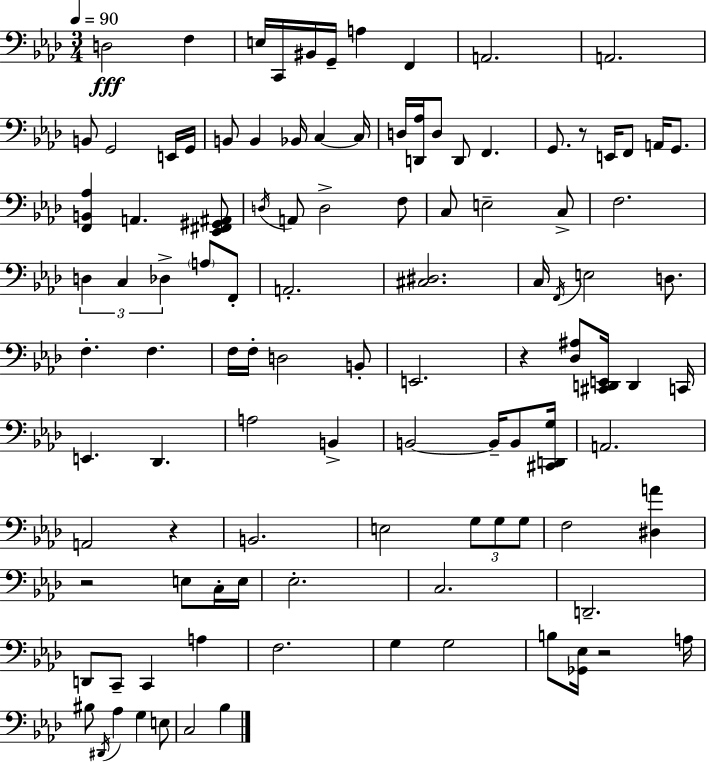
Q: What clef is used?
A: bass